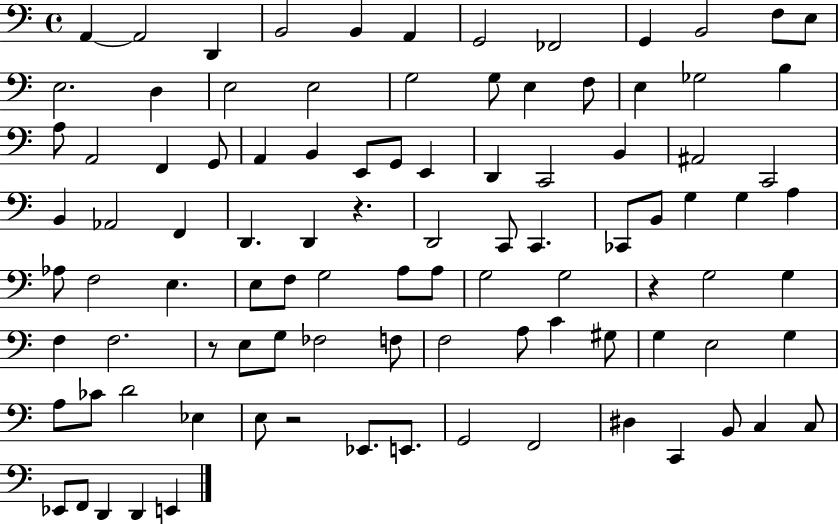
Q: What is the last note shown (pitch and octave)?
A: E2